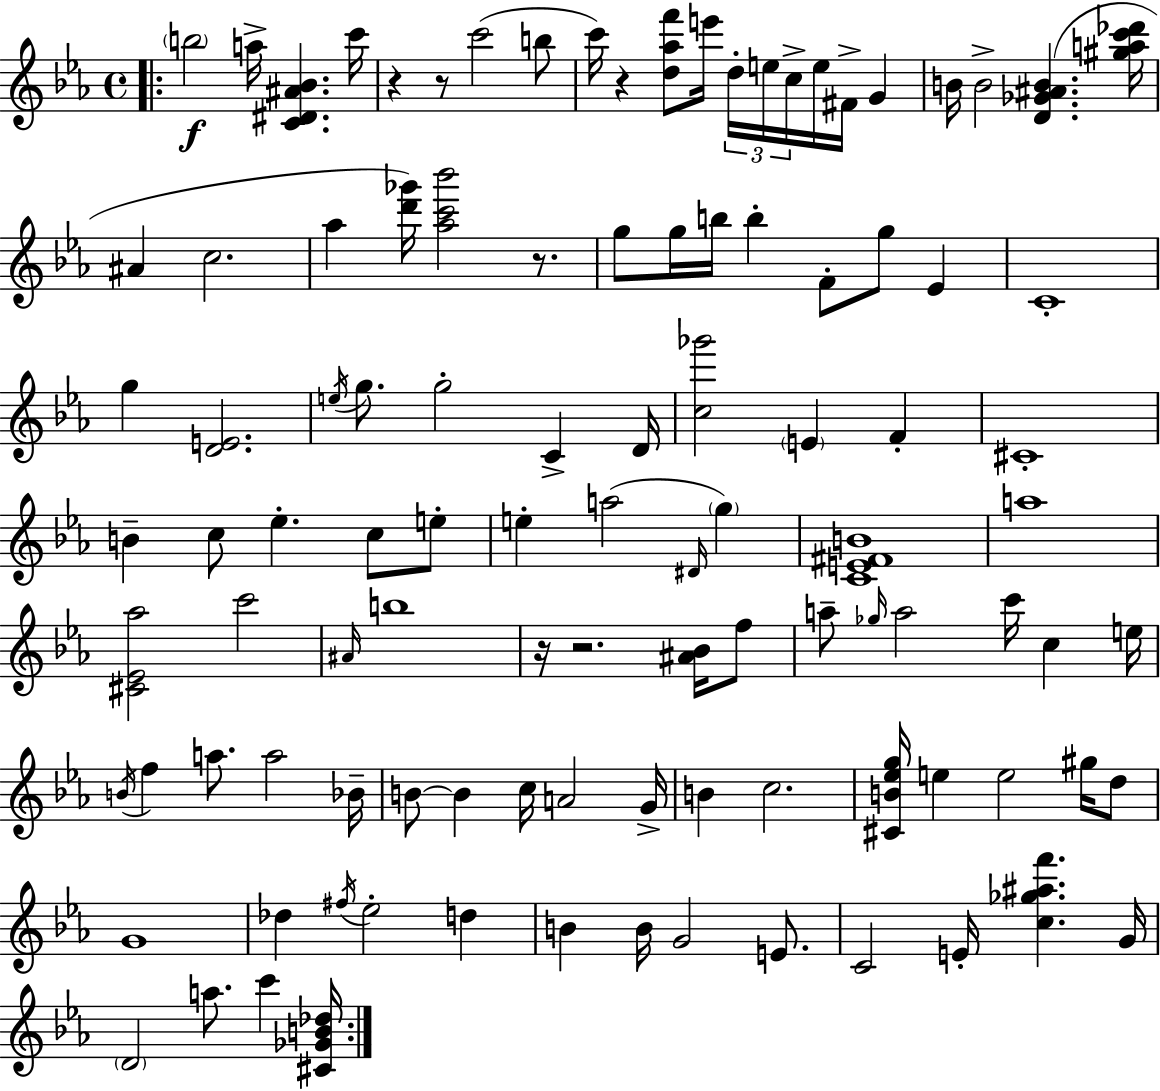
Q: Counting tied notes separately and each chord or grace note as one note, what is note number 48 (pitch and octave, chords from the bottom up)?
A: E5